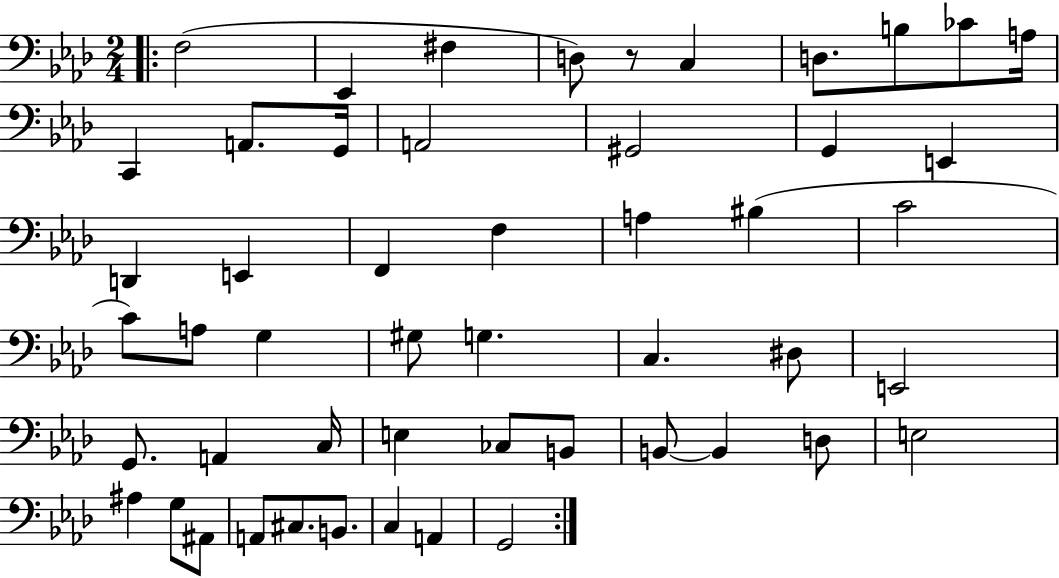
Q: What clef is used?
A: bass